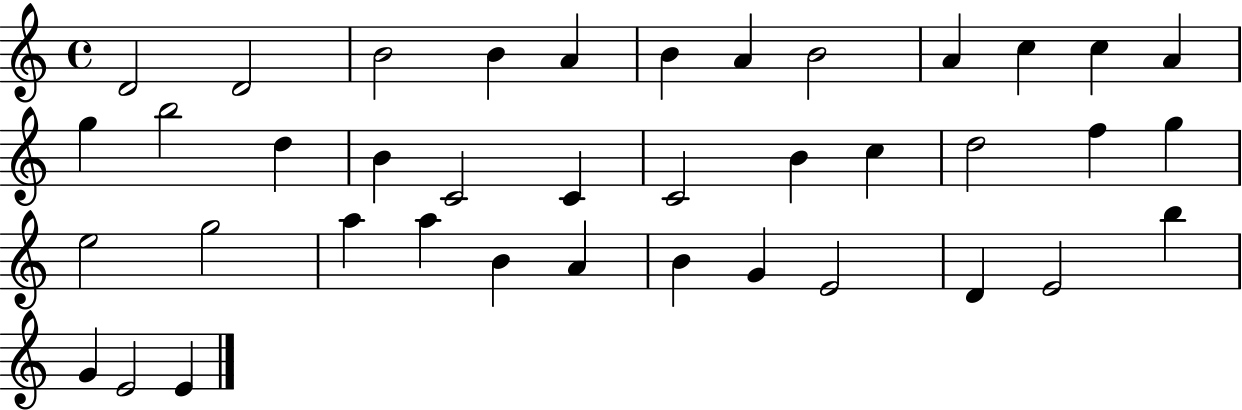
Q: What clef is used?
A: treble